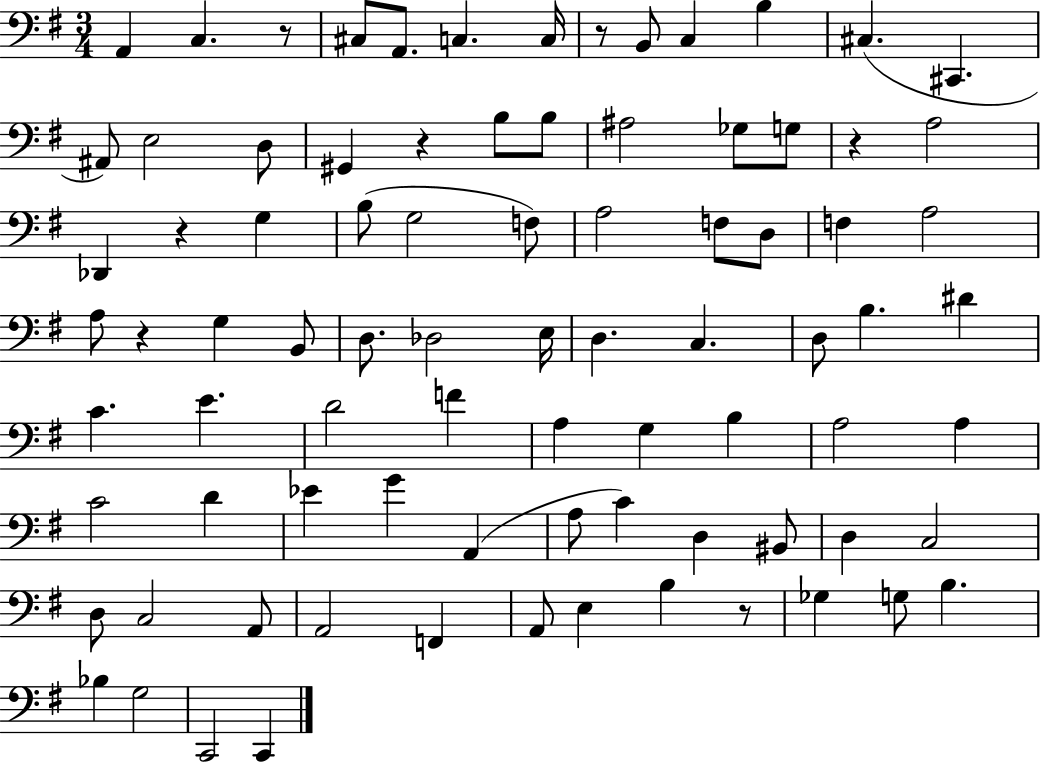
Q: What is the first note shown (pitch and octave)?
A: A2